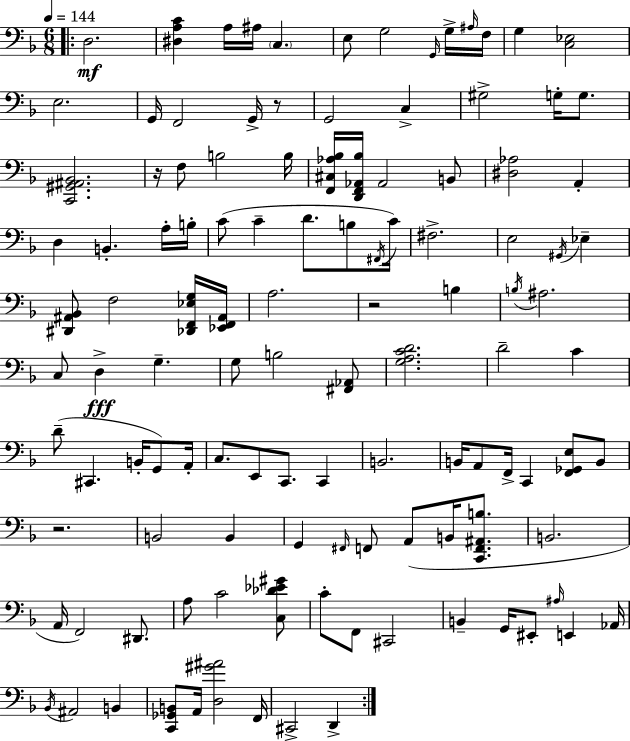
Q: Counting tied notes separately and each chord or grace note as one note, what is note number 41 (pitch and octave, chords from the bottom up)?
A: F#2